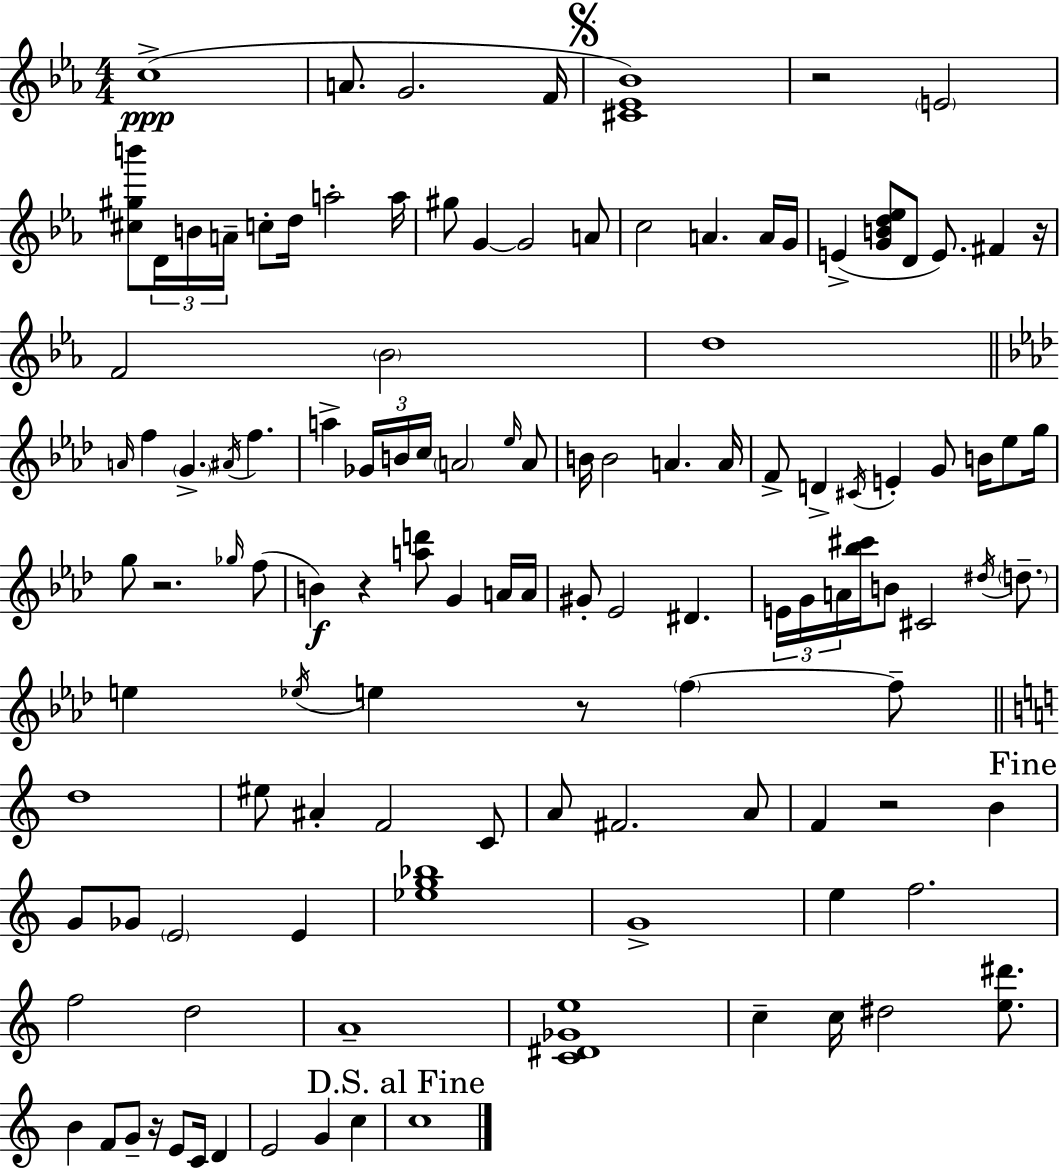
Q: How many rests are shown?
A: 7